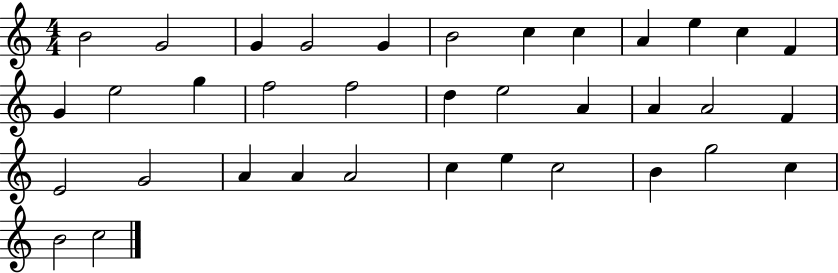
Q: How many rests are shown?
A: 0